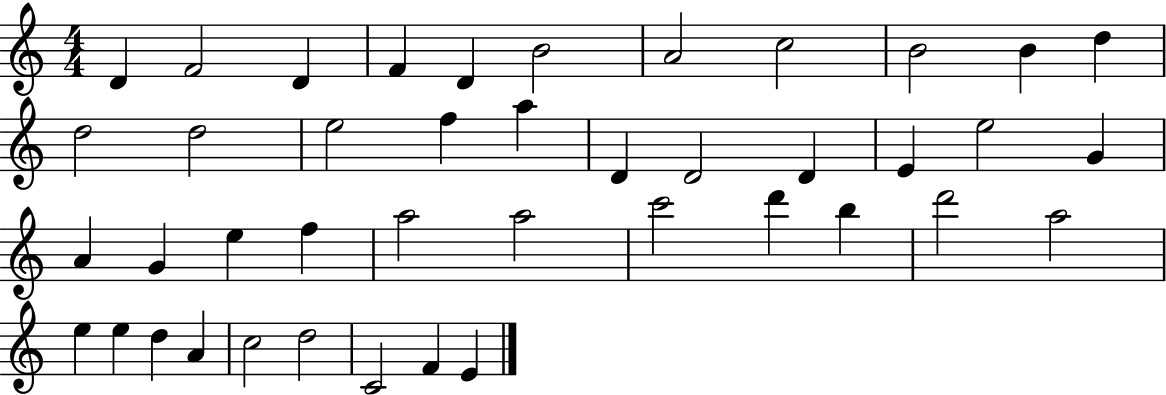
D4/q F4/h D4/q F4/q D4/q B4/h A4/h C5/h B4/h B4/q D5/q D5/h D5/h E5/h F5/q A5/q D4/q D4/h D4/q E4/q E5/h G4/q A4/q G4/q E5/q F5/q A5/h A5/h C6/h D6/q B5/q D6/h A5/h E5/q E5/q D5/q A4/q C5/h D5/h C4/h F4/q E4/q